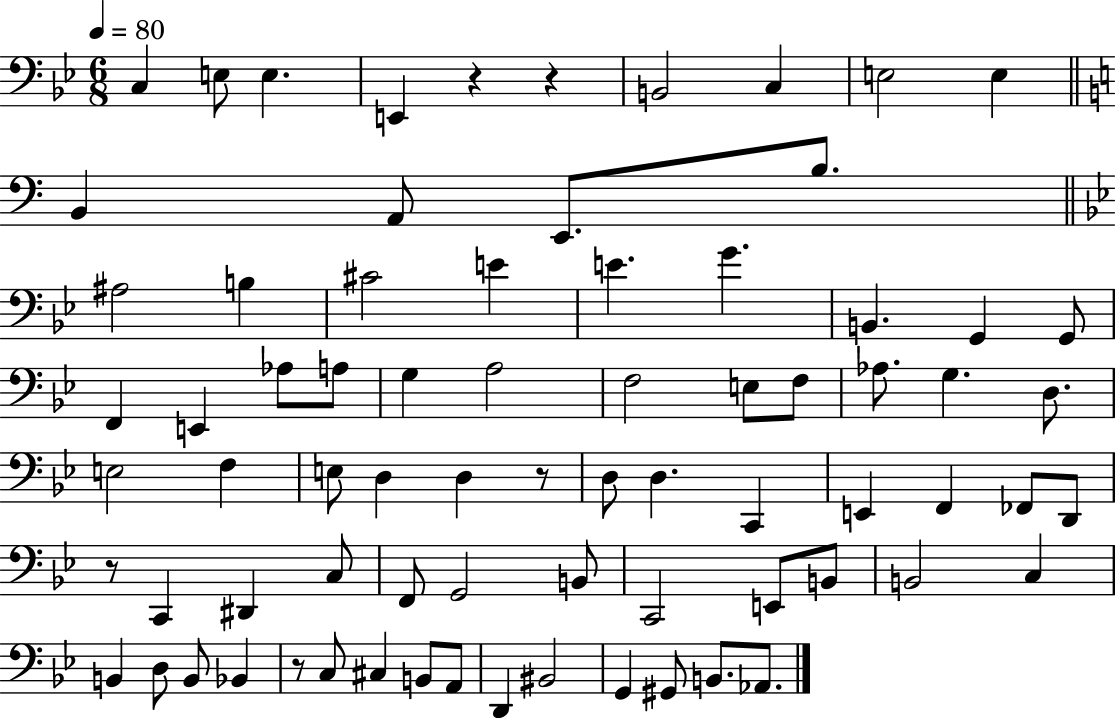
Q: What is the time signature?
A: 6/8